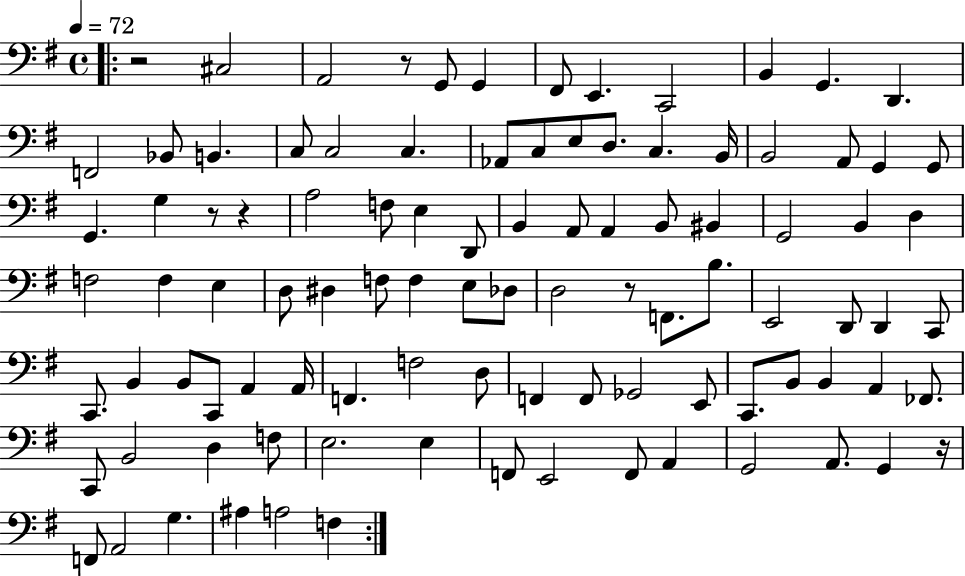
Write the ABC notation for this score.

X:1
T:
M:C
L:1/8
Q:1/4=72
K:G clef=bass
|: z4 ^C,4 | A,,4 z G,, G,,2 | F,, E,,3 C,,4 | B,,2 G,,3 D,,3 |
=F,,4 _B,, =B,,3 | C, C,4 C,3 | _A,, C, E, D,3/2 C,3 B,,/2 | B,,4 A,, G,,2 G,, |
G,,3 G,2 z z2 | A,4 =F, E,2 D,, | B,,2 A,, A,,2 B,, ^B,,2 | G,,4 B,,2 D,2 |
=F,4 =F,2 E,2 | D, ^D,2 =F, =F,2 E, _D, | D,4 z =F,,3/2 B,3/2 | E,,4 D,, D,,2 C,, |
C,,3/2 B,,2 B,, C,, A,,2 A,,/2 | =F,,3 =F,4 D, | =F,,2 =F,, _G,,4 E,, | C,,3/2 B,, B,,2 A,,2 _F,,3/2 |
C,, B,,4 D,2 =F, | E,6 E,2 | =F,, E,,4 =F,, A,,2 | G,,4 A,,3/2 G,,2 z/2 |
=F,, A,,4 G,3 | ^A,2 =A,4 =F,2 :|